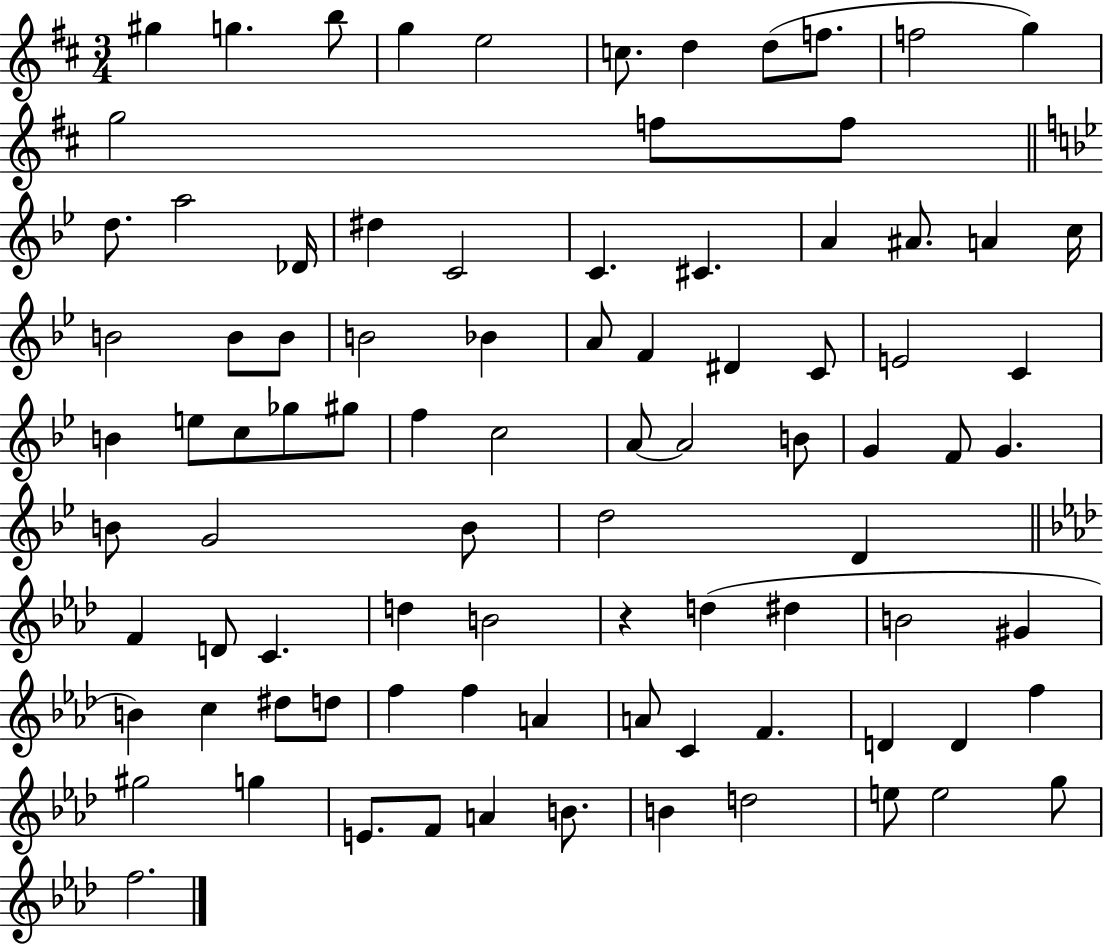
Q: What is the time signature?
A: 3/4